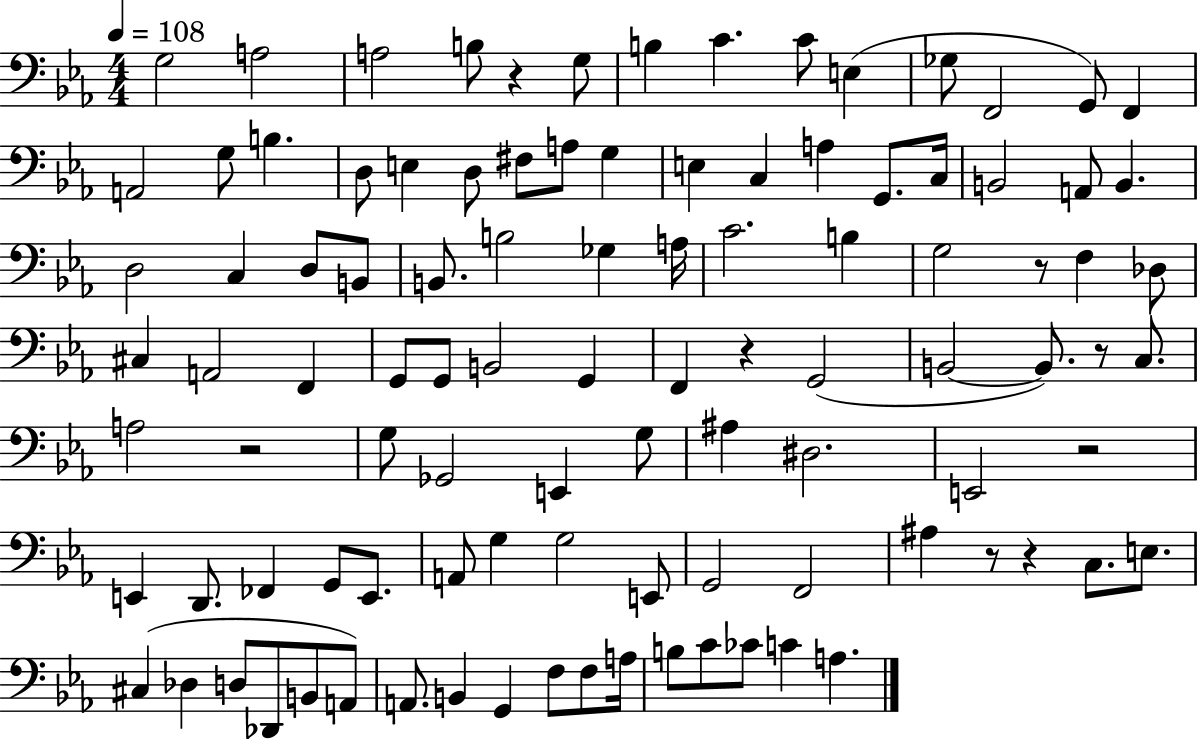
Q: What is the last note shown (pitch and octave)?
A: A3